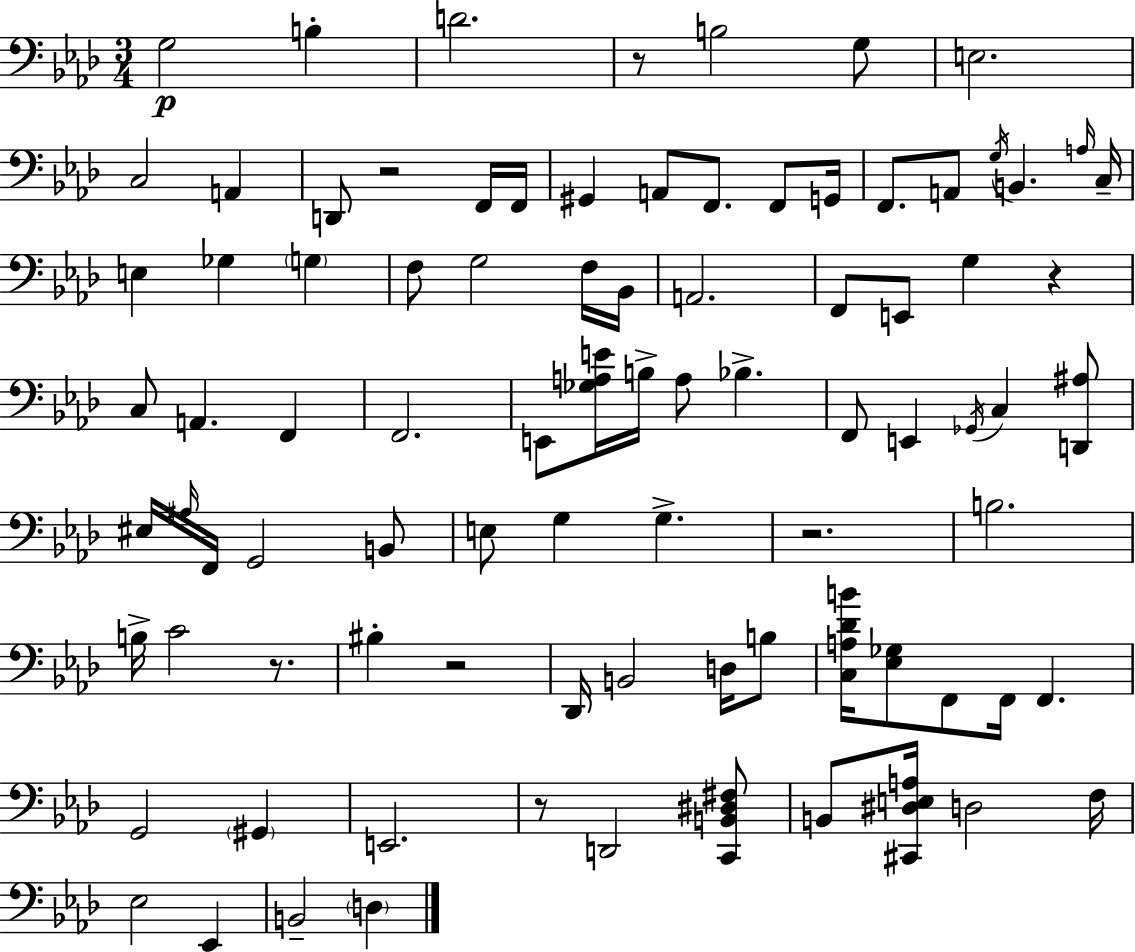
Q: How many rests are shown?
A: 7